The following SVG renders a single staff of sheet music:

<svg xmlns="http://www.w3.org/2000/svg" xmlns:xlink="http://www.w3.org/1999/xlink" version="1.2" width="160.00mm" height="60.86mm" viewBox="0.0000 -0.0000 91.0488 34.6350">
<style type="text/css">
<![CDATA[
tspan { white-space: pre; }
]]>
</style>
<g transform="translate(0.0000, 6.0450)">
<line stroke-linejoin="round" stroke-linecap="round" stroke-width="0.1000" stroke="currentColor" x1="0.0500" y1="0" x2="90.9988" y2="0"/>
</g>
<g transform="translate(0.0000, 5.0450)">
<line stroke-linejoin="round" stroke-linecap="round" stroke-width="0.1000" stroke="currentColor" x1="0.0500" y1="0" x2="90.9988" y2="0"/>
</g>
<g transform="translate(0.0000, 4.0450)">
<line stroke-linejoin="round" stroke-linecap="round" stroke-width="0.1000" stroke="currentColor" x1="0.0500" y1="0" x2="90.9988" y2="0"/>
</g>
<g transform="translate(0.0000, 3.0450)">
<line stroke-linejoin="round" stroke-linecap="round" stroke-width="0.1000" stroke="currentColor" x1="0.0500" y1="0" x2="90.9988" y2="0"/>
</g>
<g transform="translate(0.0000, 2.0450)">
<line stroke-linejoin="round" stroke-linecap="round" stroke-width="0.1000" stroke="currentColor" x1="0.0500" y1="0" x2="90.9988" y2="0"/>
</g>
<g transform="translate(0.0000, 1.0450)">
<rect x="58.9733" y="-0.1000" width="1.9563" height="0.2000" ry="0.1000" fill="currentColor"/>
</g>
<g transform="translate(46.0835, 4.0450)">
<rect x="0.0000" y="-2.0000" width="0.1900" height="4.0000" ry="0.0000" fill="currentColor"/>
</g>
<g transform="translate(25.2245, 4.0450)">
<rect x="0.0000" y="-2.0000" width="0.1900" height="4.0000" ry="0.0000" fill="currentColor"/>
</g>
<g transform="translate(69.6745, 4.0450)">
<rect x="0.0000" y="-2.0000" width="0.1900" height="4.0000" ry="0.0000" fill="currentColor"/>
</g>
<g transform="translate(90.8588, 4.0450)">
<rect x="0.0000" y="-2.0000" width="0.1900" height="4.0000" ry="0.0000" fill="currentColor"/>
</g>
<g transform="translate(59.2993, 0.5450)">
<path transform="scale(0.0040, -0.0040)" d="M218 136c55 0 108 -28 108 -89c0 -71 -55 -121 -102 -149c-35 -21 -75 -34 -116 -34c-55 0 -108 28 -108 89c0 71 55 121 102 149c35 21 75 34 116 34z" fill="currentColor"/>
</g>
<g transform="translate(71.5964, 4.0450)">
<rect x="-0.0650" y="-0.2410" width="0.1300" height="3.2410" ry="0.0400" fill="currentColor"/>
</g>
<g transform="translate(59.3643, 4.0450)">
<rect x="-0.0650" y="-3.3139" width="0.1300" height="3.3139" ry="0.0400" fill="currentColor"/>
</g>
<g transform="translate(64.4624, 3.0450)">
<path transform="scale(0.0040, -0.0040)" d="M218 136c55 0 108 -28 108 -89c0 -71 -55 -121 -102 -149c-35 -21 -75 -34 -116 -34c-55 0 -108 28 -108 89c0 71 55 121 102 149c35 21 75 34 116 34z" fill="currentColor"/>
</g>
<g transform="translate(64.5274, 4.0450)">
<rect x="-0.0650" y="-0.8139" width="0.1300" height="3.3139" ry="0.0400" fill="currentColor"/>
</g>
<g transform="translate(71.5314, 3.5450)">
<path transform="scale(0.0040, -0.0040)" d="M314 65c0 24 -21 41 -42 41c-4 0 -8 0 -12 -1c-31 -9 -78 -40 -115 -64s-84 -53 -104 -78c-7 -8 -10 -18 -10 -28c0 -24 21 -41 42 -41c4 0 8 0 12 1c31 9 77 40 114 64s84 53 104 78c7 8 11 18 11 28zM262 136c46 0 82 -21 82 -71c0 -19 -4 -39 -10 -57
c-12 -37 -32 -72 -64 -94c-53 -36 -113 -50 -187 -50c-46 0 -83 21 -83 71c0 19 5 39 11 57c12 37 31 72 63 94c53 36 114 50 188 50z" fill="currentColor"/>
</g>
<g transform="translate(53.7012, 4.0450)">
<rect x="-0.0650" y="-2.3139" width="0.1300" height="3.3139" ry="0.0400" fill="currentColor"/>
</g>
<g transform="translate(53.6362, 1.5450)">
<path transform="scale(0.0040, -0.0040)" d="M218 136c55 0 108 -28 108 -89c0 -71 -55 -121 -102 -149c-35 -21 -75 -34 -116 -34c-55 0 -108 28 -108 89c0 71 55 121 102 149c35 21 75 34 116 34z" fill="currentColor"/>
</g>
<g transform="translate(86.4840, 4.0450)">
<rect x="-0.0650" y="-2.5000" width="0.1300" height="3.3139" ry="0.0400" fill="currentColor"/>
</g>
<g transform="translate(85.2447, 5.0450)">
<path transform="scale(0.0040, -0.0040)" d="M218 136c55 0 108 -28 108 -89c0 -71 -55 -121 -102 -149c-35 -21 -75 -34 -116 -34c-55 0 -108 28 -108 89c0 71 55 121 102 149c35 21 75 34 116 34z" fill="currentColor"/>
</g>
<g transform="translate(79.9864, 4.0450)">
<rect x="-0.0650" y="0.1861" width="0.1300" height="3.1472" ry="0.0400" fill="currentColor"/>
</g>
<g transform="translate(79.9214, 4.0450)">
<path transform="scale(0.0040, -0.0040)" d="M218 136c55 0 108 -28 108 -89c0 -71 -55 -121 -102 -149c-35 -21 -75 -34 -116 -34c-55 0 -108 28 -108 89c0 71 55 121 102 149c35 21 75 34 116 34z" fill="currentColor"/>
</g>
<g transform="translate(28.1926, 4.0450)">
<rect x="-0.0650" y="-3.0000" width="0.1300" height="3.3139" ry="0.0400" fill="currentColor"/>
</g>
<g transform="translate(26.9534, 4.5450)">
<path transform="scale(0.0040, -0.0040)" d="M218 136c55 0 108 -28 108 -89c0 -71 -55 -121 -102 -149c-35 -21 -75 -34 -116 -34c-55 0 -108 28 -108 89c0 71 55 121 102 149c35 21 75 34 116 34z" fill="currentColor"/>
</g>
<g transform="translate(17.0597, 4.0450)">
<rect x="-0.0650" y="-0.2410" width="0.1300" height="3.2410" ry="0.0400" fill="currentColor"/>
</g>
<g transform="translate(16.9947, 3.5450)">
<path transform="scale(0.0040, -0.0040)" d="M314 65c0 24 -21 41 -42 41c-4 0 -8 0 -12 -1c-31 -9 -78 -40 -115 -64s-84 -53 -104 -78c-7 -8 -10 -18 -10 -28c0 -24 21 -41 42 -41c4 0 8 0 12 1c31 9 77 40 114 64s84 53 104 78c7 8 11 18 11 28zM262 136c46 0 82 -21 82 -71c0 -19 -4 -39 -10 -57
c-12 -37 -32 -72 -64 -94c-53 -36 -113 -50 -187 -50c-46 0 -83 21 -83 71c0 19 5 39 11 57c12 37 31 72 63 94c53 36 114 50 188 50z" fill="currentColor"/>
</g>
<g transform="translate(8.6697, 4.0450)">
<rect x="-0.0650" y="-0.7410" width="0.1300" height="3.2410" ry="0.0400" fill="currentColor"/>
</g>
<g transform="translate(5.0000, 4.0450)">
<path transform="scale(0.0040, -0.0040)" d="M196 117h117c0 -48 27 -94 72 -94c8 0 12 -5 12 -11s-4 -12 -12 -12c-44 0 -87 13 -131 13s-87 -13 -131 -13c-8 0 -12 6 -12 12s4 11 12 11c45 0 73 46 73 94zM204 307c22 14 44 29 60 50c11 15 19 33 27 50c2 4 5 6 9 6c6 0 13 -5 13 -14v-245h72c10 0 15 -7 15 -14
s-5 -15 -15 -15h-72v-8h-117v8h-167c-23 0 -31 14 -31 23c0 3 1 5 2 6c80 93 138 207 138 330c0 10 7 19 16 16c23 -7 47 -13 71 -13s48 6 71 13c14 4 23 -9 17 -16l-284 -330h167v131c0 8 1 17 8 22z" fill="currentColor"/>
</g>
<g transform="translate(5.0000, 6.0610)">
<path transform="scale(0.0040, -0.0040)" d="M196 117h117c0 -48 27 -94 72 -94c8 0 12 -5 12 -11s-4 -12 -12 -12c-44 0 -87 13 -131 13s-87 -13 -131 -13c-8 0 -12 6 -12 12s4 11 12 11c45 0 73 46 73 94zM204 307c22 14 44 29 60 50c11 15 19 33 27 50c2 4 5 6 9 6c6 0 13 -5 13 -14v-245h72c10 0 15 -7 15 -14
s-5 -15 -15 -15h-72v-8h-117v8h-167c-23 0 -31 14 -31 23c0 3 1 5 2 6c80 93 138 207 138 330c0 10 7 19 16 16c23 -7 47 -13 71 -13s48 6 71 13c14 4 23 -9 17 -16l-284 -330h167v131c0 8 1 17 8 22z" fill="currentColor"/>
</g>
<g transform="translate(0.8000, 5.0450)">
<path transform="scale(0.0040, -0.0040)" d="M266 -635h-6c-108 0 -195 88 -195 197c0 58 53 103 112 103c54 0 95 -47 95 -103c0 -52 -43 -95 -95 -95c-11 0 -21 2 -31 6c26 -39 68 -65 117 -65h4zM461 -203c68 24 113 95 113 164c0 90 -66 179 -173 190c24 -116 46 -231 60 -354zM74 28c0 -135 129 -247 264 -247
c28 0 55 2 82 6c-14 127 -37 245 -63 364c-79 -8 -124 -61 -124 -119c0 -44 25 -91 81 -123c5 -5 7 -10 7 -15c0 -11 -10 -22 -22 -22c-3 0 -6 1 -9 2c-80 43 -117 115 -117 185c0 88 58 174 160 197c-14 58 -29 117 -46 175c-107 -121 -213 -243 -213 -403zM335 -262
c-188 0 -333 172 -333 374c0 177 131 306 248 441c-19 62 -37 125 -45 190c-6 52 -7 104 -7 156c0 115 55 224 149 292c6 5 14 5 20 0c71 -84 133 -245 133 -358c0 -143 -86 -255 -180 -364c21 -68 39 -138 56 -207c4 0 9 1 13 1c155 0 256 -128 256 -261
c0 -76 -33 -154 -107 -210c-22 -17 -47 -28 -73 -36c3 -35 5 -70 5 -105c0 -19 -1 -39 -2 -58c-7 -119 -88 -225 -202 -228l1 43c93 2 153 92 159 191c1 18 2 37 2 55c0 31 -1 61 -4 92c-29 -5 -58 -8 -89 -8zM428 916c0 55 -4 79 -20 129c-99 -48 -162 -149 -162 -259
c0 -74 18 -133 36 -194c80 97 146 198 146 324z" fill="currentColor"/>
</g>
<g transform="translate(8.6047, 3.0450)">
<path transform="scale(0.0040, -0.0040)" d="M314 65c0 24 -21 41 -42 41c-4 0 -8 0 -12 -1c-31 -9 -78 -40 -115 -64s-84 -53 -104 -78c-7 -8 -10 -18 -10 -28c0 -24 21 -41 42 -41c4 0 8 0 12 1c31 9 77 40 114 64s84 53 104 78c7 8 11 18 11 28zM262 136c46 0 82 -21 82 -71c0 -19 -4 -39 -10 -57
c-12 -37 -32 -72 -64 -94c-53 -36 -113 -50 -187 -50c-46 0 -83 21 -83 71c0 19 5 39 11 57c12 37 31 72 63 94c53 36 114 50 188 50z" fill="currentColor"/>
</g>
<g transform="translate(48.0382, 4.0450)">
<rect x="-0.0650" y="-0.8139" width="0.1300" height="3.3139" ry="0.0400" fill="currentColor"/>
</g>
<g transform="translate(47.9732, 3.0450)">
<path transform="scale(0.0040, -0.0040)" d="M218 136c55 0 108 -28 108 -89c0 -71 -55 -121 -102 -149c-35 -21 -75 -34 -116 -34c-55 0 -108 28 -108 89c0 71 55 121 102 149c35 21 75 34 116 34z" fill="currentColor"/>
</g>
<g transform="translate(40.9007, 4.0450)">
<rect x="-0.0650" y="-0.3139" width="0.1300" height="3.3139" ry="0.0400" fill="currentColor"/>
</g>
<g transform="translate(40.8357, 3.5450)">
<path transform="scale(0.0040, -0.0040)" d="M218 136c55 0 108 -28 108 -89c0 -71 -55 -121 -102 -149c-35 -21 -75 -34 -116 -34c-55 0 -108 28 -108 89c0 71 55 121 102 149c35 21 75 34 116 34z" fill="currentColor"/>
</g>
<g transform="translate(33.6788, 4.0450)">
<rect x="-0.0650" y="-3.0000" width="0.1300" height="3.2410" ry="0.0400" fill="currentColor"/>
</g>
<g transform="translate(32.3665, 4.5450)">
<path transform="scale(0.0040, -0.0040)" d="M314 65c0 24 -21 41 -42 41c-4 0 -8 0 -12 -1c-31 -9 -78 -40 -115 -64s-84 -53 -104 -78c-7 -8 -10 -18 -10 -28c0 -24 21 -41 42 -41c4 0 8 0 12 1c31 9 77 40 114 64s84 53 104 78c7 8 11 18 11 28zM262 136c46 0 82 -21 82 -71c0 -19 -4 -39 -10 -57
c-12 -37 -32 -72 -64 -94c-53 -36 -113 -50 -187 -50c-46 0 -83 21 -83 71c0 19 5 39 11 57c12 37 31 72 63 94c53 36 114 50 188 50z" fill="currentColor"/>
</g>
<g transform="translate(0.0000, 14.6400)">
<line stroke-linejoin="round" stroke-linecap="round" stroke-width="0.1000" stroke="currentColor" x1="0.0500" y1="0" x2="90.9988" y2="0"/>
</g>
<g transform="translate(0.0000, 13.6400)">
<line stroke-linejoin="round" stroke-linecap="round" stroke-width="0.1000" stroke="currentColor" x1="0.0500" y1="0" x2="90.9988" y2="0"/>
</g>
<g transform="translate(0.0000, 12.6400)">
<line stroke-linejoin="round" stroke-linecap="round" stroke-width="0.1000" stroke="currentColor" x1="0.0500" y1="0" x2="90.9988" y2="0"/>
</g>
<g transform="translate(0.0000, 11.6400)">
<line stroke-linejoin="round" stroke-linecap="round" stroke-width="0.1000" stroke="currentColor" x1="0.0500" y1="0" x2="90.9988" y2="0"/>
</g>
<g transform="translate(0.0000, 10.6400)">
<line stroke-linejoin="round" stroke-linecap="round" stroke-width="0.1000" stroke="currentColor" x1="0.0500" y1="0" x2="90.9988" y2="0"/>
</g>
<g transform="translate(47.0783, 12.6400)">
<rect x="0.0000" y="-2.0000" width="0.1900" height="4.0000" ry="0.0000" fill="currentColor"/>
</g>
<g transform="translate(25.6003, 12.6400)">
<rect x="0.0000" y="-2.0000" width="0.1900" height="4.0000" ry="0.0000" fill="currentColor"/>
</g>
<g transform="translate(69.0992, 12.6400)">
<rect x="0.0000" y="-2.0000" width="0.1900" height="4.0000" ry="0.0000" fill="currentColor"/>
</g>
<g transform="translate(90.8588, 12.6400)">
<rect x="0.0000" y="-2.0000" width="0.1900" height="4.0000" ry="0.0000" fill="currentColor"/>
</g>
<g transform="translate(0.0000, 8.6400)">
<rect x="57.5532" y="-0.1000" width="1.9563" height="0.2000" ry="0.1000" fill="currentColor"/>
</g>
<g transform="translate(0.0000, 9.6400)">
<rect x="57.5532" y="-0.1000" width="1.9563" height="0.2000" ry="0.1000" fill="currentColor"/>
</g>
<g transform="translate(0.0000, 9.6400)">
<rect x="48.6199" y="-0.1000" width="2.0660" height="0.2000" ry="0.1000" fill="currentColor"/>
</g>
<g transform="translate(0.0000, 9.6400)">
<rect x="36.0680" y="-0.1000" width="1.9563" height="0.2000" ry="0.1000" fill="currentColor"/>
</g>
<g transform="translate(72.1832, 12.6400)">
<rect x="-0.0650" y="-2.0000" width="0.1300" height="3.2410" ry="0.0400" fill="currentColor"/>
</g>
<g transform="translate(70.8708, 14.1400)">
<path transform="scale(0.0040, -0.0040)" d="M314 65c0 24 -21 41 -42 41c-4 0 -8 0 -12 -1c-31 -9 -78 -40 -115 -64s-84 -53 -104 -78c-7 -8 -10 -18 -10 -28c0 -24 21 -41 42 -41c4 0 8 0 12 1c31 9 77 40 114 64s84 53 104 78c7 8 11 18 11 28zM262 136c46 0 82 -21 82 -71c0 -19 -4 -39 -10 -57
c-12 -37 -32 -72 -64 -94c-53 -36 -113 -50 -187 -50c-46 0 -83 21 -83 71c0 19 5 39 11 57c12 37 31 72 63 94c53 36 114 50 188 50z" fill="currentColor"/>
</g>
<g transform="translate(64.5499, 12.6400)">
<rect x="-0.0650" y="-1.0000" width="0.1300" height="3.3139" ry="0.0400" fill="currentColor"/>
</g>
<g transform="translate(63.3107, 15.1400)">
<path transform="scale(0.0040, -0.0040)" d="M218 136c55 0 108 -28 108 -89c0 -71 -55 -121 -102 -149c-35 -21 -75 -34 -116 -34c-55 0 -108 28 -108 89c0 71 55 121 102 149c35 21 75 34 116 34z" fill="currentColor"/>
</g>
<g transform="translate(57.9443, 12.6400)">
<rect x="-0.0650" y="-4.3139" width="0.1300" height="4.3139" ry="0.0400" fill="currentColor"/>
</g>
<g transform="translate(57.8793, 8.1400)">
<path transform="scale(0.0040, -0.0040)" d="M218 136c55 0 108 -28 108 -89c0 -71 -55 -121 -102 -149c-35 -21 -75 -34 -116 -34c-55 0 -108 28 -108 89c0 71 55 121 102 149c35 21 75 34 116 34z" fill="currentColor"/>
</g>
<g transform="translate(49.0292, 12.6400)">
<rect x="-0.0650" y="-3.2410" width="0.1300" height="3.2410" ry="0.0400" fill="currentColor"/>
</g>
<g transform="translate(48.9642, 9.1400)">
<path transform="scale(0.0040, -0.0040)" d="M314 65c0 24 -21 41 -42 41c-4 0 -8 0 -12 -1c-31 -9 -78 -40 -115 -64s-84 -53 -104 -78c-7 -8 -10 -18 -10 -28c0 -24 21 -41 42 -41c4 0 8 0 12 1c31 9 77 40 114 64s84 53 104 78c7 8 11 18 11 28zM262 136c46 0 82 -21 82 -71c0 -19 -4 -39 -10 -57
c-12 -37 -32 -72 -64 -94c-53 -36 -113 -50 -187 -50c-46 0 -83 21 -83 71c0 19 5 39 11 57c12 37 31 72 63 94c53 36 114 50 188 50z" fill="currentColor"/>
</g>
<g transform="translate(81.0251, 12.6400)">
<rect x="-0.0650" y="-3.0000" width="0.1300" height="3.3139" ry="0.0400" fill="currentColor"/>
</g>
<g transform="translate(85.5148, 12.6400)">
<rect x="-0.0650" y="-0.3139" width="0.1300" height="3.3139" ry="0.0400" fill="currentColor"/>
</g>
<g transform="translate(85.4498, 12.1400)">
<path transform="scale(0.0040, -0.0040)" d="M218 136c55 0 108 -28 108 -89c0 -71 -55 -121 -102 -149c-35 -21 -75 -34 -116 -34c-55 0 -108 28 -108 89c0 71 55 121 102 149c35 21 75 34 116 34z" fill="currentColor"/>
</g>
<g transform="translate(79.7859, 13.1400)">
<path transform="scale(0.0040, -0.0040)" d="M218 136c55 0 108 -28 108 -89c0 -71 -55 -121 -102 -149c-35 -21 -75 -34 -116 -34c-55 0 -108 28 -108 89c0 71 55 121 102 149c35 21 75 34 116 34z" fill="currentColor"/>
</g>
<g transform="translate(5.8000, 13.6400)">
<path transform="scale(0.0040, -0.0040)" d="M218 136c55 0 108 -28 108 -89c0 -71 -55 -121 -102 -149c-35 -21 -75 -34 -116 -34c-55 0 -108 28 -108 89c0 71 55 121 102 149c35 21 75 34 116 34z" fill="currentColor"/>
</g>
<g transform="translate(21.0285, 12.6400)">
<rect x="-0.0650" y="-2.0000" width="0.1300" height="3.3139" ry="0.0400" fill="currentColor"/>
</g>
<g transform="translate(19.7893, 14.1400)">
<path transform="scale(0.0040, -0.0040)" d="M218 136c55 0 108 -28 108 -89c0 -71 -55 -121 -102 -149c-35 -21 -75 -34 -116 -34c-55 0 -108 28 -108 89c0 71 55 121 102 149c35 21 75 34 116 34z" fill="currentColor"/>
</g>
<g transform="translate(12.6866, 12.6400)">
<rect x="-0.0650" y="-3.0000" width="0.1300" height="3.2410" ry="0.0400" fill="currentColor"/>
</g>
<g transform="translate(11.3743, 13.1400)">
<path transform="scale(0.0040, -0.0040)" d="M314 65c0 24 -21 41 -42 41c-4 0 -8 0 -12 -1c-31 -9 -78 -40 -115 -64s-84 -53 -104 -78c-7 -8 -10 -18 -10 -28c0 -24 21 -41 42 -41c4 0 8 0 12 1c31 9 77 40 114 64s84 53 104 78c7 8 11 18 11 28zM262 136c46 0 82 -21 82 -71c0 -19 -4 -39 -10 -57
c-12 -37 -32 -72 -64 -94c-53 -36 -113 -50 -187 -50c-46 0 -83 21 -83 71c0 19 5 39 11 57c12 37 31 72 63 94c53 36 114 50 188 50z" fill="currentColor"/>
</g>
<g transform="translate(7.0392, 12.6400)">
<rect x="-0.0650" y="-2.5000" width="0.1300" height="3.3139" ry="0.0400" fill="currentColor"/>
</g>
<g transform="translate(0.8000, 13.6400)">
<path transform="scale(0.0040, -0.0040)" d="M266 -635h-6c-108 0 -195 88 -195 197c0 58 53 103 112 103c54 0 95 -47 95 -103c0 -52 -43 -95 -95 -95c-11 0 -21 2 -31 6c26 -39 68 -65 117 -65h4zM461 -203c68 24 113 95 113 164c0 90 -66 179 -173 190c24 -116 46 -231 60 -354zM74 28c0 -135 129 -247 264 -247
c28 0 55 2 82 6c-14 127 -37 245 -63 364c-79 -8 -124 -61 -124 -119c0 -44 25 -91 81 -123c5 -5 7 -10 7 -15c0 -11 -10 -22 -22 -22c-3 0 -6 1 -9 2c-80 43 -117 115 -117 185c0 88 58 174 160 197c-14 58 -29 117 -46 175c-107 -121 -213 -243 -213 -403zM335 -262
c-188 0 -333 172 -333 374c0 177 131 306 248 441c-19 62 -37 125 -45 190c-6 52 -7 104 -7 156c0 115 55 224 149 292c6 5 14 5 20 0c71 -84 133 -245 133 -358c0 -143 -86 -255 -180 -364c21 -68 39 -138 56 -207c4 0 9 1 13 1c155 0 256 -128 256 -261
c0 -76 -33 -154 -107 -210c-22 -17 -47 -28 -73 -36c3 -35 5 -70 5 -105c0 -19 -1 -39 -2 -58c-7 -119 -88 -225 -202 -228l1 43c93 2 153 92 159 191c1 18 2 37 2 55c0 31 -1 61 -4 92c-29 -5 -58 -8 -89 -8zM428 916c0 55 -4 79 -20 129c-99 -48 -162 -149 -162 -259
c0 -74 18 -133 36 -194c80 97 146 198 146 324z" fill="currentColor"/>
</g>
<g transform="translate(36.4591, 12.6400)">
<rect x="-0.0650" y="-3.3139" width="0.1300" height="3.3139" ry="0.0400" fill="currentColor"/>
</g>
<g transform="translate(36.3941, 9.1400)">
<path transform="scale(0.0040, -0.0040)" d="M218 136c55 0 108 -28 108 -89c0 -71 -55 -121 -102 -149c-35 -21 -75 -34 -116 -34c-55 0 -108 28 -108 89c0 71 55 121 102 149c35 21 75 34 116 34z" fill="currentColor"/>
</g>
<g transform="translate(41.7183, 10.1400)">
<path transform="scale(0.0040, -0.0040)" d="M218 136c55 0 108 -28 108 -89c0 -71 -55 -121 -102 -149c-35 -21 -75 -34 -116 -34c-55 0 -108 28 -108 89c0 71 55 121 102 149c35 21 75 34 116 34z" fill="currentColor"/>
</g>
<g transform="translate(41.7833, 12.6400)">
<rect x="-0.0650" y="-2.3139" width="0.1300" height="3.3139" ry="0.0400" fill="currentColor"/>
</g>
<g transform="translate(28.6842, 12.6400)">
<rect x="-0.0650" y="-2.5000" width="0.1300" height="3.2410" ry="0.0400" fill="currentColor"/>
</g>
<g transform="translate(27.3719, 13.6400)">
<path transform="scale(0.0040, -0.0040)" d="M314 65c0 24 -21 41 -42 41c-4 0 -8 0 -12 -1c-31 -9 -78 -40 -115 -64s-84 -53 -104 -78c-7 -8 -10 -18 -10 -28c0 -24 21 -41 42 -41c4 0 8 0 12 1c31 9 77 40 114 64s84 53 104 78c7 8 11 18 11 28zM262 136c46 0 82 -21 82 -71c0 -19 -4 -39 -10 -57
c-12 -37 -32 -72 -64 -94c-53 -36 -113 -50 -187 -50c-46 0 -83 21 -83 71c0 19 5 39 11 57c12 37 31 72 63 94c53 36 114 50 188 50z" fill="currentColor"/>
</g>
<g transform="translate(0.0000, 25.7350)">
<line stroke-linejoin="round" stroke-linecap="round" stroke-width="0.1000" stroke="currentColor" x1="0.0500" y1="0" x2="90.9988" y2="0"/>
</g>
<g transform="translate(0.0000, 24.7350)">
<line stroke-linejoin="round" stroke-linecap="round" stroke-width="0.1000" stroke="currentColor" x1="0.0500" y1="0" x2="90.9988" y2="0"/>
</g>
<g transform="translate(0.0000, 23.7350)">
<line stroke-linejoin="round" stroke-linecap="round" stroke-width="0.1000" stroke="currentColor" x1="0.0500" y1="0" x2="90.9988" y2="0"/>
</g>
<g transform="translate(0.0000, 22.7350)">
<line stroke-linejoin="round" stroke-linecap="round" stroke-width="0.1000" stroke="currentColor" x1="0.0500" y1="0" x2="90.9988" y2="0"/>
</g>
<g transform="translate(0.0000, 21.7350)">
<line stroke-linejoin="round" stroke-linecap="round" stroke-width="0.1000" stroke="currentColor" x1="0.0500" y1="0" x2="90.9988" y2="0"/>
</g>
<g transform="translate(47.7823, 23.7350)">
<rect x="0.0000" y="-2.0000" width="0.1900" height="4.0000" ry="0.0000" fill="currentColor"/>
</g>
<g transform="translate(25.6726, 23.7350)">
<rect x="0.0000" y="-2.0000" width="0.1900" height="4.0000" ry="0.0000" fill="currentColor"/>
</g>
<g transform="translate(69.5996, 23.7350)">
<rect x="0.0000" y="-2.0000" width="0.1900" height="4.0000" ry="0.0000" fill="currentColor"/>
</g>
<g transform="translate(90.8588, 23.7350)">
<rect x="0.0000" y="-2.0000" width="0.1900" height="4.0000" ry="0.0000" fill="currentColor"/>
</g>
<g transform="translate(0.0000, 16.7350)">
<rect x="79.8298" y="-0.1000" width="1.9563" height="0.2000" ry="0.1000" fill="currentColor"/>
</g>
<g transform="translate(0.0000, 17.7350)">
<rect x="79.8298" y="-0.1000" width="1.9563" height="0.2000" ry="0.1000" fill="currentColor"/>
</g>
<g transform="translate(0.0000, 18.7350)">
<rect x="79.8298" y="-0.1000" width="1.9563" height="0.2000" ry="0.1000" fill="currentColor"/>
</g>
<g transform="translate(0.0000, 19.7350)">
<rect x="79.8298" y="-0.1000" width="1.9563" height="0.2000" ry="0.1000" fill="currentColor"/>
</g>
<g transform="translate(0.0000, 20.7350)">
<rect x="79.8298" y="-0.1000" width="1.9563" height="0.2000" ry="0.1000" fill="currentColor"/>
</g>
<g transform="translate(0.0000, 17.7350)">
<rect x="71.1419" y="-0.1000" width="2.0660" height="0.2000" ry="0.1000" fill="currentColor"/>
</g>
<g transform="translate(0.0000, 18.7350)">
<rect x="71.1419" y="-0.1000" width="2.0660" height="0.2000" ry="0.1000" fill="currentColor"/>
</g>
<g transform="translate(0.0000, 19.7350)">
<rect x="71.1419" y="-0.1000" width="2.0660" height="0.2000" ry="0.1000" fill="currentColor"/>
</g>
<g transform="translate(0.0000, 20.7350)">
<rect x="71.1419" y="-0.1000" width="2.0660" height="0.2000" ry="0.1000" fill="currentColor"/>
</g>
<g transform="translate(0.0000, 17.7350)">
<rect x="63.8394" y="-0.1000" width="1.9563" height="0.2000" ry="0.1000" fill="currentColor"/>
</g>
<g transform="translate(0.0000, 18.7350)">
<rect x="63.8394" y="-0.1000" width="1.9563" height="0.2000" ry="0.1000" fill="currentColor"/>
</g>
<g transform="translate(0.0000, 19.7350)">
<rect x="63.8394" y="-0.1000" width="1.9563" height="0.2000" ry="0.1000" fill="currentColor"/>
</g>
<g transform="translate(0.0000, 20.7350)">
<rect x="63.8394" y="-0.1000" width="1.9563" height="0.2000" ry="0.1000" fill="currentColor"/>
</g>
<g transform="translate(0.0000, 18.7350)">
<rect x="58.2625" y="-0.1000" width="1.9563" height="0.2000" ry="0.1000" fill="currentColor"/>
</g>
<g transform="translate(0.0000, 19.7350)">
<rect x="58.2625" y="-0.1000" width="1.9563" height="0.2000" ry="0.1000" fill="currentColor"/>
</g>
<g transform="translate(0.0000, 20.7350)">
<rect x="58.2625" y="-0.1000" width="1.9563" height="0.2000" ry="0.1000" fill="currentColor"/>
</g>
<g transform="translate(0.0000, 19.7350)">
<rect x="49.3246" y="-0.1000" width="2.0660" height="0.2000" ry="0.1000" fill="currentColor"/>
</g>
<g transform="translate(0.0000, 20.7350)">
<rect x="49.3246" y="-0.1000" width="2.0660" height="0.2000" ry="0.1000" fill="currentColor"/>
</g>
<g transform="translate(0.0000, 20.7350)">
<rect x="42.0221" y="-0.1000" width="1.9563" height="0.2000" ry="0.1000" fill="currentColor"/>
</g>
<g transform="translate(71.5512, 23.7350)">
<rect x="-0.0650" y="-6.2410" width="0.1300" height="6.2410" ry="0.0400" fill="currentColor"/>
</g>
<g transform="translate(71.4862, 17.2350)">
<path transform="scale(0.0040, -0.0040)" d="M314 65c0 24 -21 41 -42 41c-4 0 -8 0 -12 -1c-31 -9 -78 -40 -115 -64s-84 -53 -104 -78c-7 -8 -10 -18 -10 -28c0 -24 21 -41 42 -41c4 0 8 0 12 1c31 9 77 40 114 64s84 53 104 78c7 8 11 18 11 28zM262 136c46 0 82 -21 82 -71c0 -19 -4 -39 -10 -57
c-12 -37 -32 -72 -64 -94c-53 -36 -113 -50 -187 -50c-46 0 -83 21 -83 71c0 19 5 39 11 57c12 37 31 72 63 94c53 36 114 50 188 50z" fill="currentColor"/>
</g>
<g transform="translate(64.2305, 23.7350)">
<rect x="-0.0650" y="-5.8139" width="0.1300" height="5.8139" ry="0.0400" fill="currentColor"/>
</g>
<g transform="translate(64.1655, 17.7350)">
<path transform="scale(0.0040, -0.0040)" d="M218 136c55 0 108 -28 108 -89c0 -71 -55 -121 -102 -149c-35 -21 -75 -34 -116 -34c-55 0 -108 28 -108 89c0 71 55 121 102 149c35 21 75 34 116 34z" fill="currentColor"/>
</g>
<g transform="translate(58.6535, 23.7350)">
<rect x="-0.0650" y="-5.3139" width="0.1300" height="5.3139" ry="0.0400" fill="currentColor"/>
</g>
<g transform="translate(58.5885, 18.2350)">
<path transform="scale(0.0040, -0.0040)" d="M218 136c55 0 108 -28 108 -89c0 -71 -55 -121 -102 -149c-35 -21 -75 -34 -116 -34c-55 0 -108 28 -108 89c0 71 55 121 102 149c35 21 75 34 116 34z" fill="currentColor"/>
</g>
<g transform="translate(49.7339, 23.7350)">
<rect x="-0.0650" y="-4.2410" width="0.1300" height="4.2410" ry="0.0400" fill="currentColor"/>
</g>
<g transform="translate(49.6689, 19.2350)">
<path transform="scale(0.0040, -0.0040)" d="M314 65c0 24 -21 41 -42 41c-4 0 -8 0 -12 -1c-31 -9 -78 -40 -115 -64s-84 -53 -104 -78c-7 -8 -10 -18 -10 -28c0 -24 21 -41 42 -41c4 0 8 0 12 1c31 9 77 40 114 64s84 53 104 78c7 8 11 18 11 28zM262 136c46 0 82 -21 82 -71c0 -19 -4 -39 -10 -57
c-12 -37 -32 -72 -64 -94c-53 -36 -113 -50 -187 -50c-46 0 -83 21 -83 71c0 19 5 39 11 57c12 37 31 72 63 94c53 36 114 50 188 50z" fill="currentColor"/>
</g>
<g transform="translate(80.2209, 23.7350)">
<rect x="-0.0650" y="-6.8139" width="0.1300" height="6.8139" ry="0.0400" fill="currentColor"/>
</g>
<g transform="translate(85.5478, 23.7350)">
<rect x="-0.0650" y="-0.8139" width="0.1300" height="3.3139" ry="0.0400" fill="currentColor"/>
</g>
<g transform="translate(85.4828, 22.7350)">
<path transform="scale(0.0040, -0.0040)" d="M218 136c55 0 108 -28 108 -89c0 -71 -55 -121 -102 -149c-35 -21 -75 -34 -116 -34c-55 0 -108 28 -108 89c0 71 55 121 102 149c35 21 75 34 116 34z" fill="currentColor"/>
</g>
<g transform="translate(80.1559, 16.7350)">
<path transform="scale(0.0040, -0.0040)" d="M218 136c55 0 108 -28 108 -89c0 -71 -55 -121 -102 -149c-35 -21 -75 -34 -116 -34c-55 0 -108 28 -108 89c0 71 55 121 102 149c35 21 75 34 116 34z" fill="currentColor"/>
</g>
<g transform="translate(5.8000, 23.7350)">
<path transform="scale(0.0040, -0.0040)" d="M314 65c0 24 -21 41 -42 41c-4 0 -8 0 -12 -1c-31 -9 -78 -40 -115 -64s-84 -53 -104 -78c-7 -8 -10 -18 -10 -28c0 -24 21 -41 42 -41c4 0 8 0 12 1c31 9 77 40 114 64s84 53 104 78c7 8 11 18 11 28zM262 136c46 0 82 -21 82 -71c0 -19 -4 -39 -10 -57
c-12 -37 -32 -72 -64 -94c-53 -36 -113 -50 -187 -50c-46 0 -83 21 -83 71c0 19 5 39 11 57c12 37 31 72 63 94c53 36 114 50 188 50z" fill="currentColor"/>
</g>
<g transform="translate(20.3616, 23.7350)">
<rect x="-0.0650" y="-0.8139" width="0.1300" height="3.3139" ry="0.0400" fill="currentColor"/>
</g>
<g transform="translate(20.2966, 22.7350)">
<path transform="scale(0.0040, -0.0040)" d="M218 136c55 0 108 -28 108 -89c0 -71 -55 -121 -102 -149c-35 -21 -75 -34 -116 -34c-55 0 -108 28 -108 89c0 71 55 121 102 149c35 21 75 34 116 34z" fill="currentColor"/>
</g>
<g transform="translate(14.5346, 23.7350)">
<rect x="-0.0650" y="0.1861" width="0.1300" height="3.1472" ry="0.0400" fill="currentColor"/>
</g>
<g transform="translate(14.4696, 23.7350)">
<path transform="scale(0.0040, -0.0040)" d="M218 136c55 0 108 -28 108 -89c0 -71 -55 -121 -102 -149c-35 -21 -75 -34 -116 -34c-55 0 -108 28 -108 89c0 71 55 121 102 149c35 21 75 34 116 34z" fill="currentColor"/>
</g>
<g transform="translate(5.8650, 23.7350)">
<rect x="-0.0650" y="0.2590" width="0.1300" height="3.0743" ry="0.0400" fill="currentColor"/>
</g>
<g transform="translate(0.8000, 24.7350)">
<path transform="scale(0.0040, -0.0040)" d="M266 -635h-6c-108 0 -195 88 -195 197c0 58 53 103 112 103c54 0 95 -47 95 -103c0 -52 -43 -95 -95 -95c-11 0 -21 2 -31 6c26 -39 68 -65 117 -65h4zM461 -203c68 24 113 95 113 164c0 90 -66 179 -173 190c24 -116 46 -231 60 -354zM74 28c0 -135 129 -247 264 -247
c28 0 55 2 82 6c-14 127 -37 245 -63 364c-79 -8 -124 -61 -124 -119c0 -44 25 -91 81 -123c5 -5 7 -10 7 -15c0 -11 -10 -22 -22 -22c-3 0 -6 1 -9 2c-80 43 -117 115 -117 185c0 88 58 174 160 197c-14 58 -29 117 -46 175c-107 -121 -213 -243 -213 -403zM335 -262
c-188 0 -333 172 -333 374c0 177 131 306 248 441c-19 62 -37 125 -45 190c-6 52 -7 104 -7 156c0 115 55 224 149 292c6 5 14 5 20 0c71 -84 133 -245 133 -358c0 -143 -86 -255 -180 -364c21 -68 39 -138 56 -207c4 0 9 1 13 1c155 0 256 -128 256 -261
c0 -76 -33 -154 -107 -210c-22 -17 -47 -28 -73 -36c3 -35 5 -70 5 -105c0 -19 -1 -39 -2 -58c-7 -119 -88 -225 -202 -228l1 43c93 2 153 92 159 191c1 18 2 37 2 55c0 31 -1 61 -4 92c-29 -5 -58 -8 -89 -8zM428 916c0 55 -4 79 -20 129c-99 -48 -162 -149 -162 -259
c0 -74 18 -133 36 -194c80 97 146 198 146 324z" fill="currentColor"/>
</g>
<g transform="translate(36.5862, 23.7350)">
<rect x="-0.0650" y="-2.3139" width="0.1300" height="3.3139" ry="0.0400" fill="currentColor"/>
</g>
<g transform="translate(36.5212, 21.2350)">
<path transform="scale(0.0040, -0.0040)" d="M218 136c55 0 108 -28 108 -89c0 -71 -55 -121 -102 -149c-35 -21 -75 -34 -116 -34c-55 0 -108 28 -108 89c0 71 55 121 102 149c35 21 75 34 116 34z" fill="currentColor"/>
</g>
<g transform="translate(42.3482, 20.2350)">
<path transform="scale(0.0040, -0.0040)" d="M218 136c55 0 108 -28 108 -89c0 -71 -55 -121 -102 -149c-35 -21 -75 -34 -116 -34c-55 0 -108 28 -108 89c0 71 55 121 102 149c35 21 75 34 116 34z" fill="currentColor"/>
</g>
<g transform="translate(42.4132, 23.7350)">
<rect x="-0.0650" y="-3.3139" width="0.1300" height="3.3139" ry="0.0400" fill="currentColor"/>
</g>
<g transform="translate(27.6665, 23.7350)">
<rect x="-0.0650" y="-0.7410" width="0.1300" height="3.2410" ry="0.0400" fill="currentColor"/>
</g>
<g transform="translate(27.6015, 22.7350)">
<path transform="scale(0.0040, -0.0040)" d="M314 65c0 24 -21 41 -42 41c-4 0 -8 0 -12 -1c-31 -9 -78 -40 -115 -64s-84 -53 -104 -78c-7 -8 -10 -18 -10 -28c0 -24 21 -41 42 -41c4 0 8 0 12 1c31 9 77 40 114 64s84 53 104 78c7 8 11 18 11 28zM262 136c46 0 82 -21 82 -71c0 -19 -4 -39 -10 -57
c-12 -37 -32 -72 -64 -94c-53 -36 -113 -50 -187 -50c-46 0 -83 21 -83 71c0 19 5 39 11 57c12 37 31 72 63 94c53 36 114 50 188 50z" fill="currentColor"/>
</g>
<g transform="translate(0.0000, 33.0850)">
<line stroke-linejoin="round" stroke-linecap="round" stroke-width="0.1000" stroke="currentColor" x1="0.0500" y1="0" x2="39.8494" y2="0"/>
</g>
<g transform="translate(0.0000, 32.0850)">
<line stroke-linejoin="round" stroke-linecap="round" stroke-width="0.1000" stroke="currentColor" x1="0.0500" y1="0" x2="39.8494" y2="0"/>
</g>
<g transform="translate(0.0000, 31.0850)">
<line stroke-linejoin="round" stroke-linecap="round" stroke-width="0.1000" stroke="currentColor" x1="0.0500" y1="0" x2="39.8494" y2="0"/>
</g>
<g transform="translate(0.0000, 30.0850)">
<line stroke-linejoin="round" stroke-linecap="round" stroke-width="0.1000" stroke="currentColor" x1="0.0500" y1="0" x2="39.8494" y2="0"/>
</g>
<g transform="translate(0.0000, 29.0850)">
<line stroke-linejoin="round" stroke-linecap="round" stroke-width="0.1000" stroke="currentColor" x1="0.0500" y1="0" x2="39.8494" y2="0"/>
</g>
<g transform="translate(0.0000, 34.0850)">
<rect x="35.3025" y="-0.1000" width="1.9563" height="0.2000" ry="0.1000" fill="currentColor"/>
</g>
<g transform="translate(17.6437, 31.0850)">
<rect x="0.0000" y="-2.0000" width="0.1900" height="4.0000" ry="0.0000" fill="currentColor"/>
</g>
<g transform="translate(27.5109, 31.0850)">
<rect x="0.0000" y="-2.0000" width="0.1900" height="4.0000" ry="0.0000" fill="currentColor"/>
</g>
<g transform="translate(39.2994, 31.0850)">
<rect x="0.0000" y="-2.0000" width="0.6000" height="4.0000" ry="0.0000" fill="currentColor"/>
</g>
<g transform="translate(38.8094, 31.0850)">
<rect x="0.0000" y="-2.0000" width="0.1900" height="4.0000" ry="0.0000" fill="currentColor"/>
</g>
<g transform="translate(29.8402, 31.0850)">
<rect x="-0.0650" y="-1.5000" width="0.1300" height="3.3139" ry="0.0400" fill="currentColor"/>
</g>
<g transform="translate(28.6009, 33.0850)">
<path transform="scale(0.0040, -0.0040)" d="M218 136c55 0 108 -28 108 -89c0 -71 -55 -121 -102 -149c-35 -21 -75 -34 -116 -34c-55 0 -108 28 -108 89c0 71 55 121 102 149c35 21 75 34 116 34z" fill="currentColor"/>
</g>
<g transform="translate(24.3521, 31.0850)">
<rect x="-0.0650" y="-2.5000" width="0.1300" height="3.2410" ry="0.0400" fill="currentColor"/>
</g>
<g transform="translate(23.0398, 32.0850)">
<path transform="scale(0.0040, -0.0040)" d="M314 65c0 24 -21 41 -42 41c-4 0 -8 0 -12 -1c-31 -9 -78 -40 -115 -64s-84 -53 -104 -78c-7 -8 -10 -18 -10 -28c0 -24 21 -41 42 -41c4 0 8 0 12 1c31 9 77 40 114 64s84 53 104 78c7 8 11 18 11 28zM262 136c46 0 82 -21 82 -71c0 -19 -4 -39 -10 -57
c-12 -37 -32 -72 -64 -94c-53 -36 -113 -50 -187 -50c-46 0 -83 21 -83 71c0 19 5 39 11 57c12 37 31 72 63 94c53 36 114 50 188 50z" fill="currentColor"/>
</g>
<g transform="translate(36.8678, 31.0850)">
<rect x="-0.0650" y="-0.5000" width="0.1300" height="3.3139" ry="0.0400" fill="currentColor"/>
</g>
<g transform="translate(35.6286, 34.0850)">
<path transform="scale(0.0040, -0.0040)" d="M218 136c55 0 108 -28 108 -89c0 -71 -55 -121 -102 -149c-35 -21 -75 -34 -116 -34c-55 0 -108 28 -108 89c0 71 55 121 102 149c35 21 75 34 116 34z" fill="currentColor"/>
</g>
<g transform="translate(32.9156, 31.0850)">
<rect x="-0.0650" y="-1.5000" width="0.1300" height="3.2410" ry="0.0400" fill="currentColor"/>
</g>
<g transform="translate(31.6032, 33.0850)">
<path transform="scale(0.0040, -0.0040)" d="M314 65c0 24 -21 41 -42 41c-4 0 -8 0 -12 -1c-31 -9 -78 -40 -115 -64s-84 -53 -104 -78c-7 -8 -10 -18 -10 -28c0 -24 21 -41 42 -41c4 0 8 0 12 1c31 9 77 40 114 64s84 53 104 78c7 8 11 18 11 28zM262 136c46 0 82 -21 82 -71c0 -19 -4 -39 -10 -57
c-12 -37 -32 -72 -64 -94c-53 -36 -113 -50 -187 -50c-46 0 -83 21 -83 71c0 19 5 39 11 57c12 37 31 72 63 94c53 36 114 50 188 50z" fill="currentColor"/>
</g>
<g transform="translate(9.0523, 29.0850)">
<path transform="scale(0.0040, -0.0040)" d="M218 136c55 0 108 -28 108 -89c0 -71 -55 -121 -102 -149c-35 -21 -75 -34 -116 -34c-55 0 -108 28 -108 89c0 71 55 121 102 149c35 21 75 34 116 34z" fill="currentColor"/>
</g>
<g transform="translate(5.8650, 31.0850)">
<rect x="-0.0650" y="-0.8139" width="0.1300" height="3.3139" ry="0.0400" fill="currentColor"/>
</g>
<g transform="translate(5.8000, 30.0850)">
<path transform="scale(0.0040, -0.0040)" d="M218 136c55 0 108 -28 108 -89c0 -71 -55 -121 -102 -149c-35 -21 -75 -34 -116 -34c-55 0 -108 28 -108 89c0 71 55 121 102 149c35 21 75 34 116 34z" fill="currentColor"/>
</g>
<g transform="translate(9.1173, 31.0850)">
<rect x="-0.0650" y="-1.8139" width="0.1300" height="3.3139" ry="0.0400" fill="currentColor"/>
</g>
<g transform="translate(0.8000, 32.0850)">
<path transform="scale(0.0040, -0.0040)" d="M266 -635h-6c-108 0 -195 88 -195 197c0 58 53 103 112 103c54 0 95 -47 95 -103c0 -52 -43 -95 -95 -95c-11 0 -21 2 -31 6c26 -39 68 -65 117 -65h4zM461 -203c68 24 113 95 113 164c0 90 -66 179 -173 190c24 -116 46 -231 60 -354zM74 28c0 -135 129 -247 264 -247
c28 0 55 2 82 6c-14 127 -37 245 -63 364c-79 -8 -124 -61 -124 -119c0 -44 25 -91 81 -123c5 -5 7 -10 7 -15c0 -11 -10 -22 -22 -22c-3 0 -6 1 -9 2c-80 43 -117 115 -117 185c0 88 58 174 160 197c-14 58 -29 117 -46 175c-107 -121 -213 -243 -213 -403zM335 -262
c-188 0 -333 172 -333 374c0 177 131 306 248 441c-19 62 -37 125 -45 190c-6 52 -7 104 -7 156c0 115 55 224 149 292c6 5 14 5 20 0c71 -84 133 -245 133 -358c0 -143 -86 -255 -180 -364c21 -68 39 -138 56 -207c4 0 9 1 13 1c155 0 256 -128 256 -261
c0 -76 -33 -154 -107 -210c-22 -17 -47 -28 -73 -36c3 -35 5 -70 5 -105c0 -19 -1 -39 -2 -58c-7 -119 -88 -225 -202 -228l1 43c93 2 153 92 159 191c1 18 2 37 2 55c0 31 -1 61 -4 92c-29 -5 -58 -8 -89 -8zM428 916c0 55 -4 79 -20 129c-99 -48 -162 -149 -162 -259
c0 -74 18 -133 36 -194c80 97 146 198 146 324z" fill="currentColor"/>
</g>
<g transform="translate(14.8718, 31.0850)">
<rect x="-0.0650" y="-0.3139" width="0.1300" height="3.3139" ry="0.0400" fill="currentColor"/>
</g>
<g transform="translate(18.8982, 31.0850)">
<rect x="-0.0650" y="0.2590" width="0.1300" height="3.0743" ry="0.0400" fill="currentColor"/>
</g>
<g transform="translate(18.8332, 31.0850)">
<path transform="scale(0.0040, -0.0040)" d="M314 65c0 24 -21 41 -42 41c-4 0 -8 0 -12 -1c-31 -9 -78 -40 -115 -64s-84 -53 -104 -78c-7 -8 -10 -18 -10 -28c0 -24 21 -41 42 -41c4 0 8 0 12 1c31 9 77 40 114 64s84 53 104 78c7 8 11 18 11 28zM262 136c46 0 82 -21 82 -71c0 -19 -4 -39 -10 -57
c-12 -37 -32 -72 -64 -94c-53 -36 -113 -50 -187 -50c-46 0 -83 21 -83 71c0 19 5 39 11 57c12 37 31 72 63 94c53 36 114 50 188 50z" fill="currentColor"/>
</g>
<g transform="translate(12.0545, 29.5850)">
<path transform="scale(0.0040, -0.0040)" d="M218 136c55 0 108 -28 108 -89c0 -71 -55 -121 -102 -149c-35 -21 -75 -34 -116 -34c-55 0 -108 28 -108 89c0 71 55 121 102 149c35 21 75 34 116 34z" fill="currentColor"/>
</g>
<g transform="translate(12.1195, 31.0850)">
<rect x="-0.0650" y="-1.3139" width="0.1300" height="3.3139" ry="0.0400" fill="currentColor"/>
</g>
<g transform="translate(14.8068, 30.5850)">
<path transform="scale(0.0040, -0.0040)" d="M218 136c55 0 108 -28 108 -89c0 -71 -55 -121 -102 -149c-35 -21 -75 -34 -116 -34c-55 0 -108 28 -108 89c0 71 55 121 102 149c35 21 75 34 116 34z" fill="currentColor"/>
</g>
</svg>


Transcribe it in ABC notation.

X:1
T:
M:4/4
L:1/8
K:C
d4 c4 | A2 A4 c2 | d2 g2 b2 d2 | c4 B2 G2 |
G2 A4 F2 | G4 b2 g2 | b4 d'2 D2 | F4 A2 c2 |
B4 B2 d2 | d4 g2 b2 | d'4 f'2 g'2 | a'4 b'2 d2 |
d2 f2 e2 c2 | B4 G4 | E2 E4 C2 |]